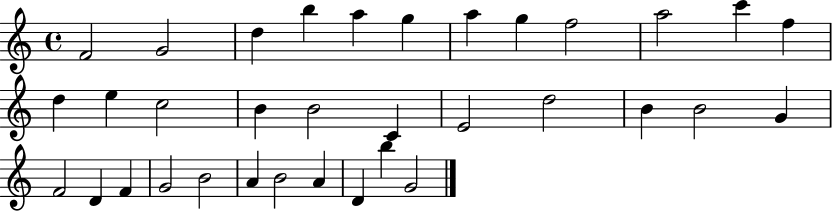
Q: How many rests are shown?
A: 0